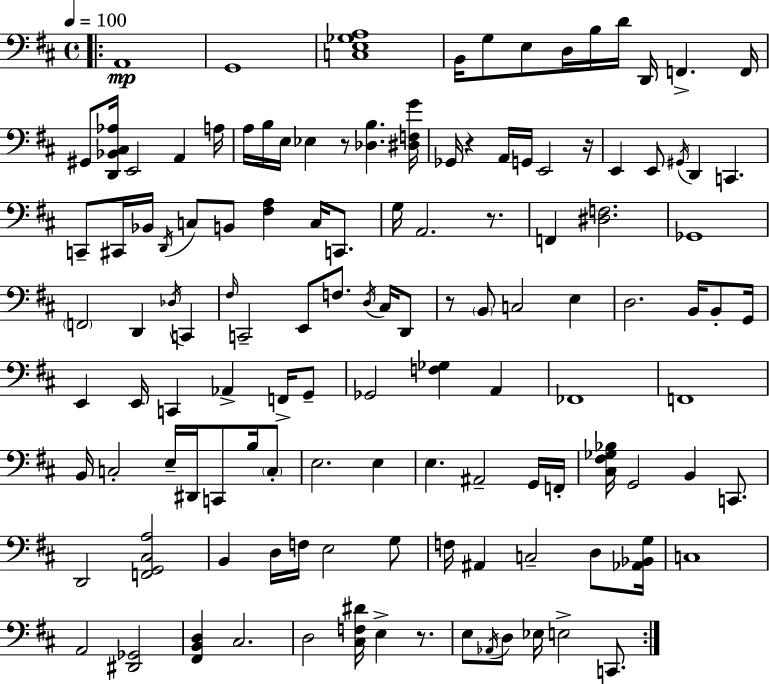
A2/w G2/w [C3,E3,Gb3,A3]/w B2/s G3/e E3/e D3/s B3/s D4/s D2/s F2/q. F2/s G#2/e [D2,Bb2,C#3,Ab3]/s E2/h A2/q A3/s A3/s B3/s E3/s Eb3/q R/e [Db3,B3]/q. [D#3,F3,G4]/s Gb2/s R/q A2/s G2/s E2/h R/s E2/q E2/e {G#2/s} D2/q C2/q. C2/e C#2/s Bb2/s {D2/s} C3/e B2/e [F#3,A3]/q C3/s C2/e. G3/s A2/h. R/e. F2/q [D#3,F3]/h. Gb2/w F2/h D2/q {Db3/s} C2/q {F#3/s} C2/h E2/e F3/e. {D3/s} C#3/s D2/e R/e B2/e C3/h E3/q D3/h. B2/s B2/e G2/s E2/q E2/s C2/q Ab2/q F2/s G2/e Gb2/h [F3,Gb3]/q A2/q Fb2/w F2/w B2/s C3/h E3/s D#2/s C2/e B3/s C3/e E3/h. E3/q E3/q. A#2/h G2/s F2/s [C#3,F#3,Gb3,Bb3]/s G2/h B2/q C2/e. D2/h [F2,G2,C#3,A3]/h B2/q D3/s F3/s E3/h G3/e F3/s A#2/q C3/h D3/e [Ab2,Bb2,G3]/s C3/w A2/h [D#2,Gb2]/h [F#2,B2,D3]/q C#3/h. D3/h [C#3,F3,D#4]/s E3/q R/e. E3/e {Ab2/s} D3/e Eb3/s E3/h C2/e.